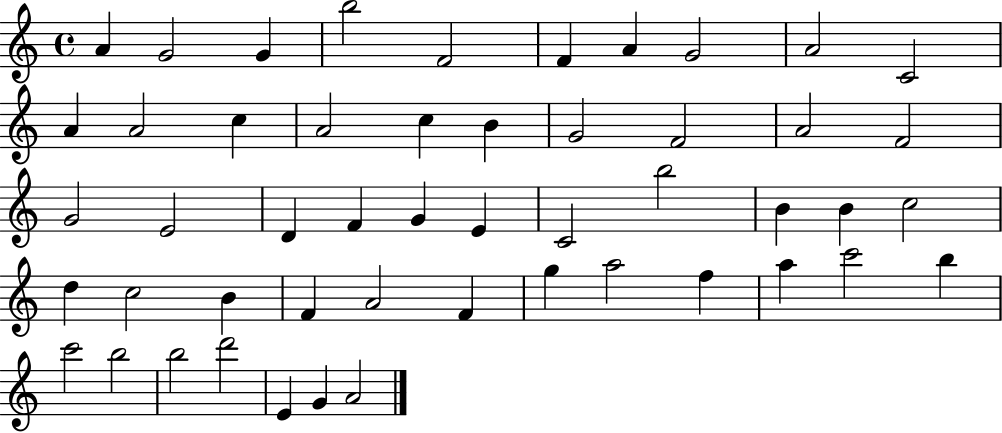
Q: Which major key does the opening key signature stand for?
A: C major